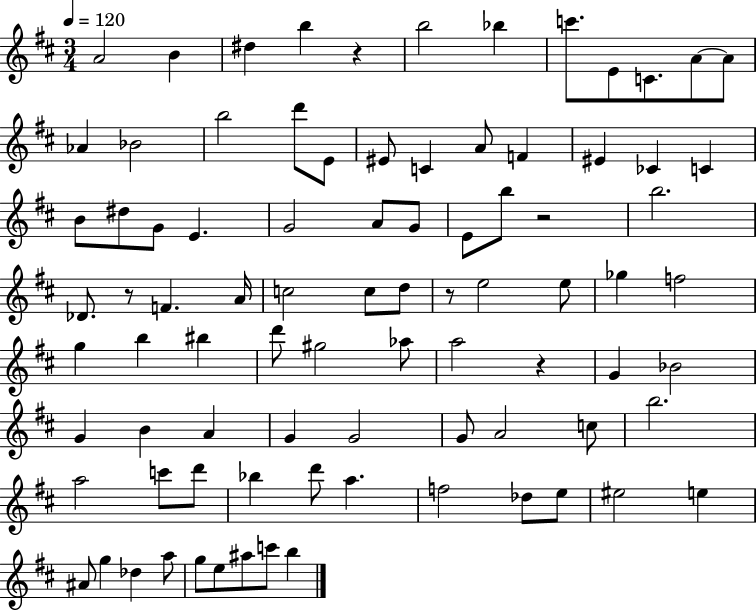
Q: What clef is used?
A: treble